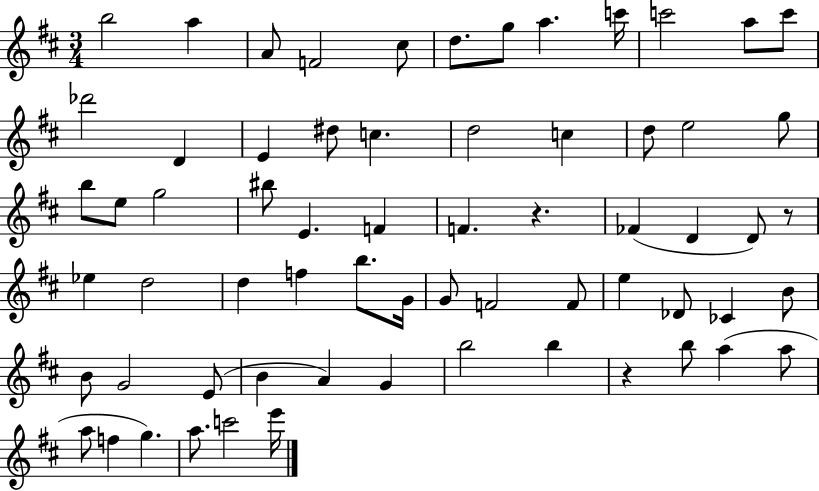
{
  \clef treble
  \numericTimeSignature
  \time 3/4
  \key d \major
  b''2 a''4 | a'8 f'2 cis''8 | d''8. g''8 a''4. c'''16 | c'''2 a''8 c'''8 | \break des'''2 d'4 | e'4 dis''8 c''4. | d''2 c''4 | d''8 e''2 g''8 | \break b''8 e''8 g''2 | bis''8 e'4. f'4 | f'4. r4. | fes'4( d'4 d'8) r8 | \break ees''4 d''2 | d''4 f''4 b''8. g'16 | g'8 f'2 f'8 | e''4 des'8 ces'4 b'8 | \break b'8 g'2 e'8( | b'4 a'4) g'4 | b''2 b''4 | r4 b''8 a''4( a''8 | \break a''8 f''4 g''4.) | a''8. c'''2 e'''16 | \bar "|."
}